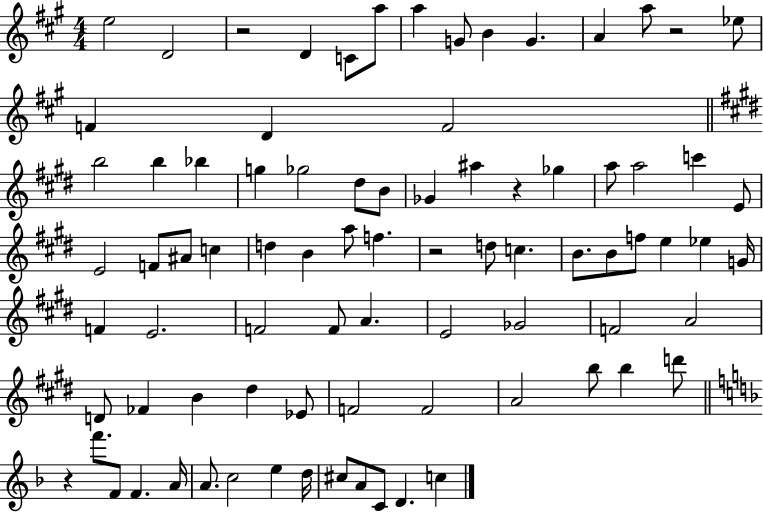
{
  \clef treble
  \numericTimeSignature
  \time 4/4
  \key a \major
  e''2 d'2 | r2 d'4 c'8 a''8 | a''4 g'8 b'4 g'4. | a'4 a''8 r2 ees''8 | \break f'4 d'4 f'2 | \bar "||" \break \key e \major b''2 b''4 bes''4 | g''4 ges''2 dis''8 b'8 | ges'4 ais''4 r4 ges''4 | a''8 a''2 c'''4 e'8 | \break e'2 f'8 ais'8 c''4 | d''4 b'4 a''8 f''4. | r2 d''8 c''4. | b'8. b'8 f''8 e''4 ees''4 g'16 | \break f'4 e'2. | f'2 f'8 a'4. | e'2 ges'2 | f'2 a'2 | \break d'8 fes'4 b'4 dis''4 ees'8 | f'2 f'2 | a'2 b''8 b''4 d'''8 | \bar "||" \break \key d \minor r4 f'''8. f'8 f'4. a'16 | a'8. c''2 e''4 d''16 | cis''8 a'8 c'8 d'4. c''4 | \bar "|."
}